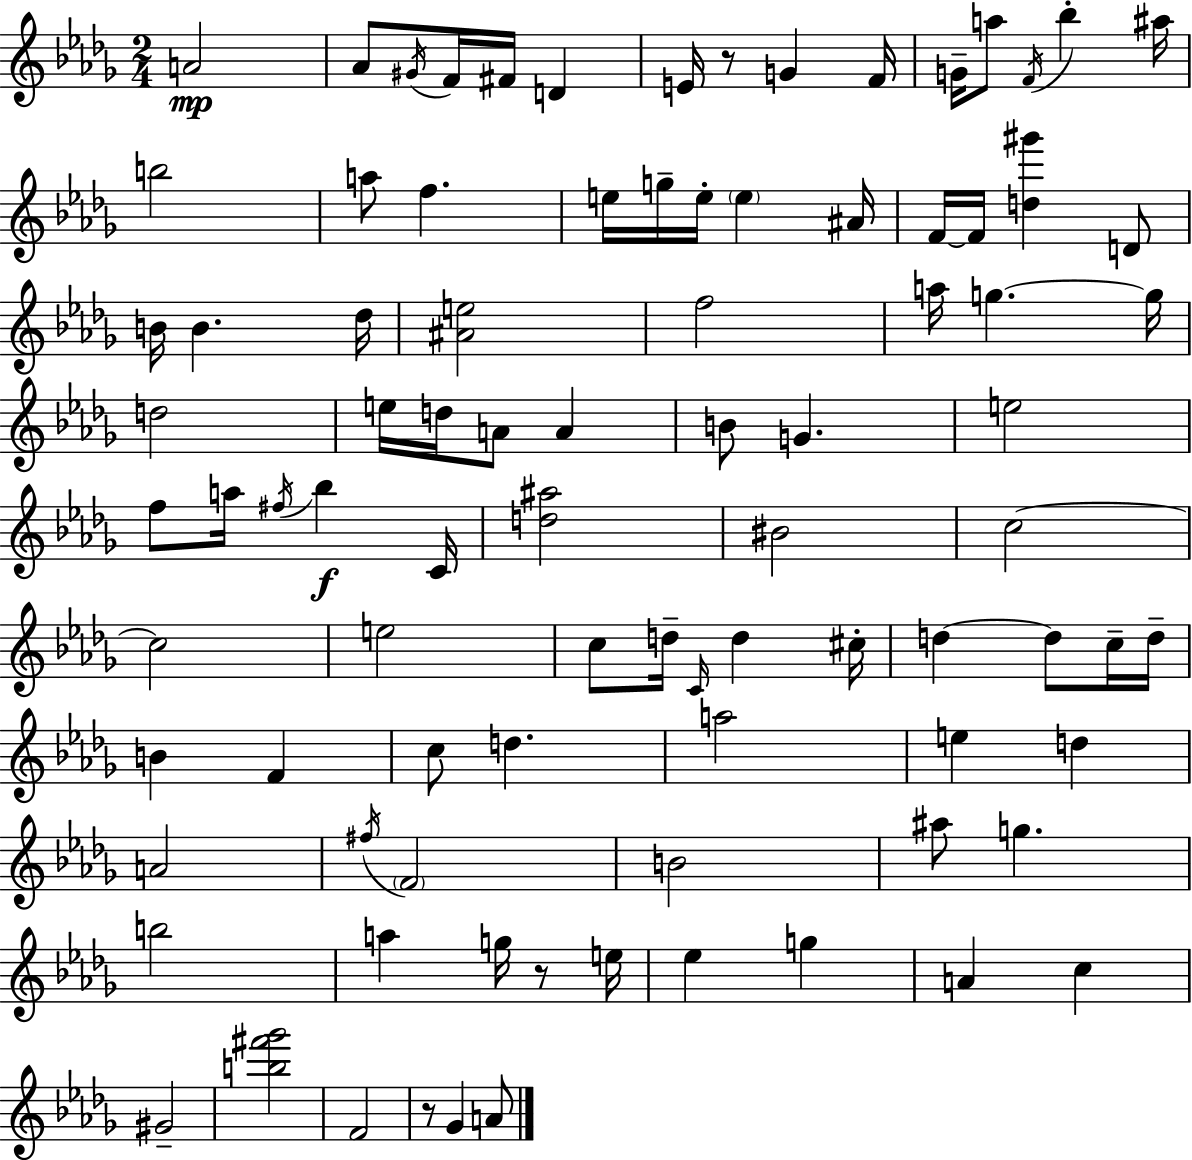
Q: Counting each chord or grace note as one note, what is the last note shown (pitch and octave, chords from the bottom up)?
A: A4